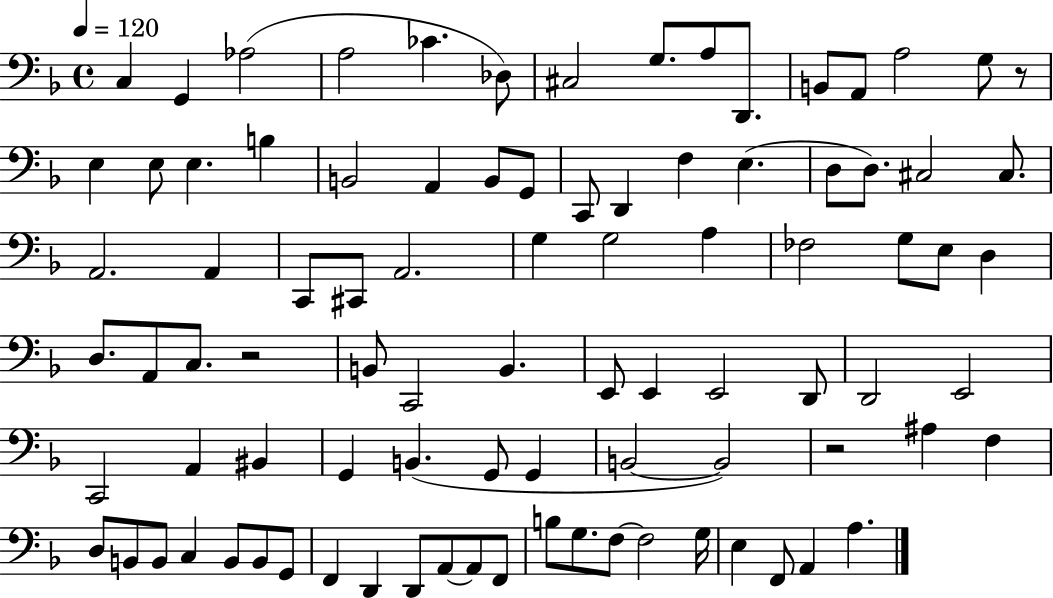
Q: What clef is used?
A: bass